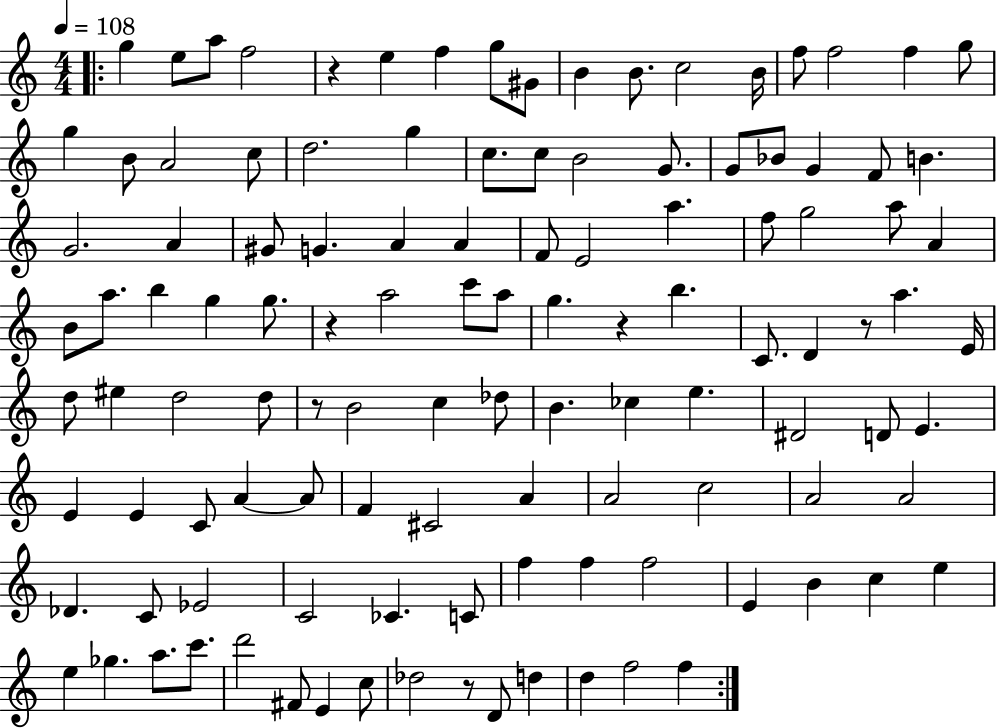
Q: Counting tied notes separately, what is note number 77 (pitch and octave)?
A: F4